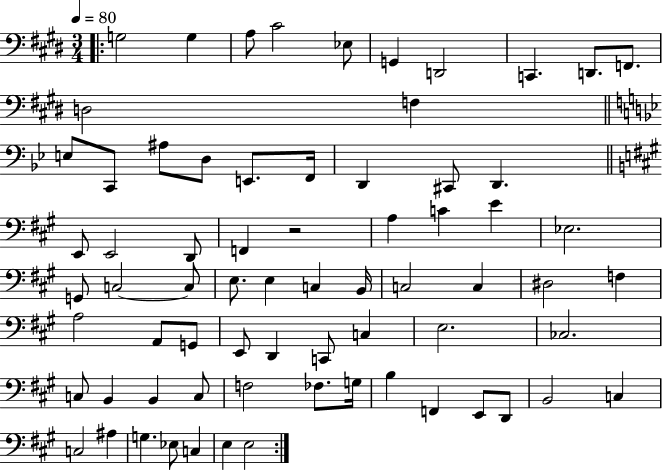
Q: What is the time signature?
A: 3/4